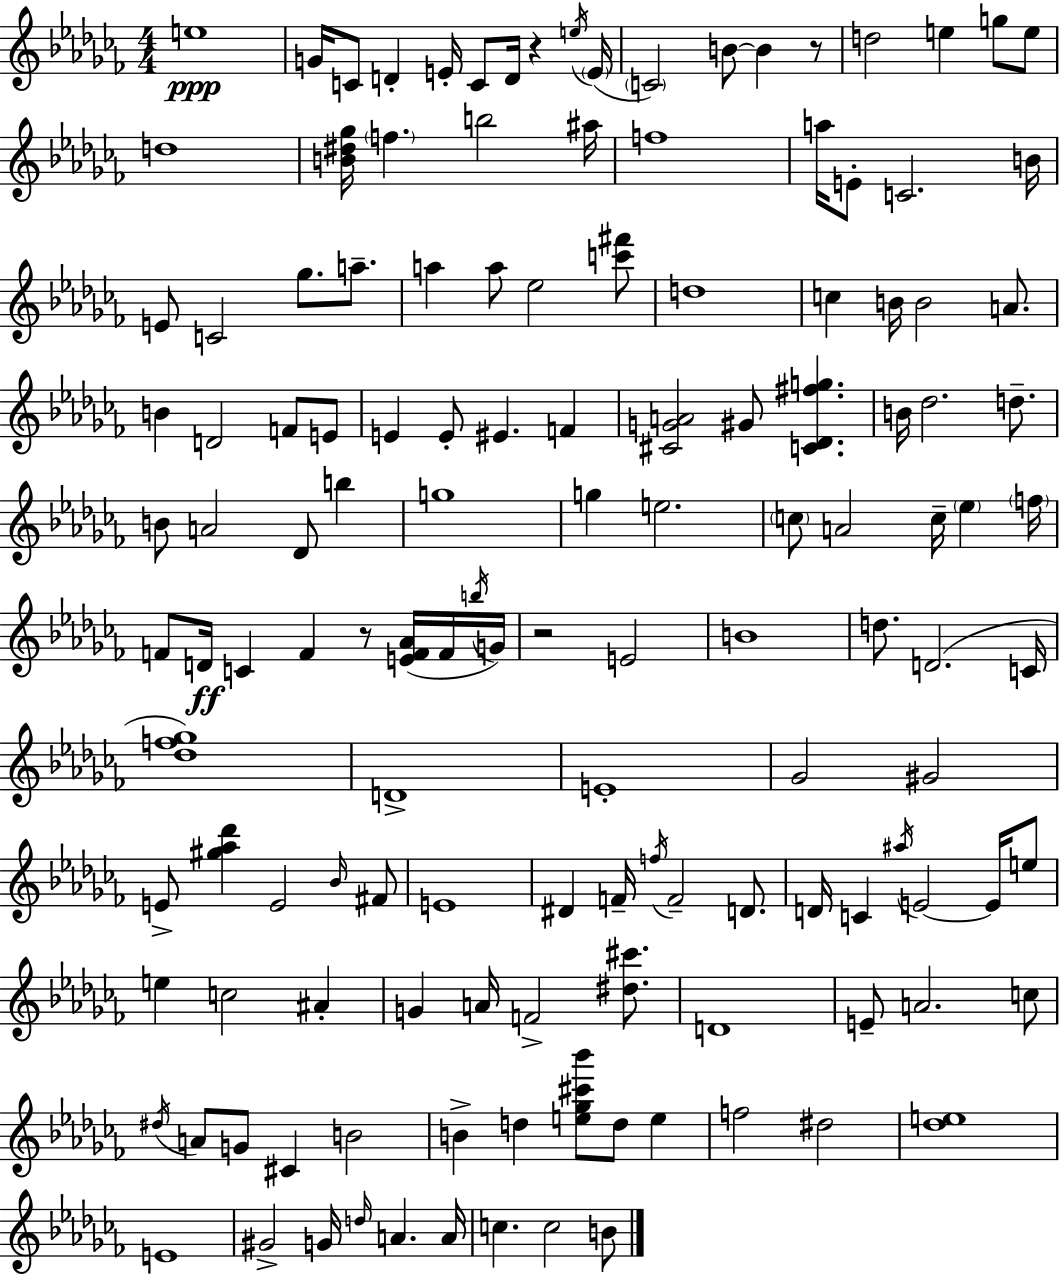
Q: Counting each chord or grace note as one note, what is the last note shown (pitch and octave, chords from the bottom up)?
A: B4